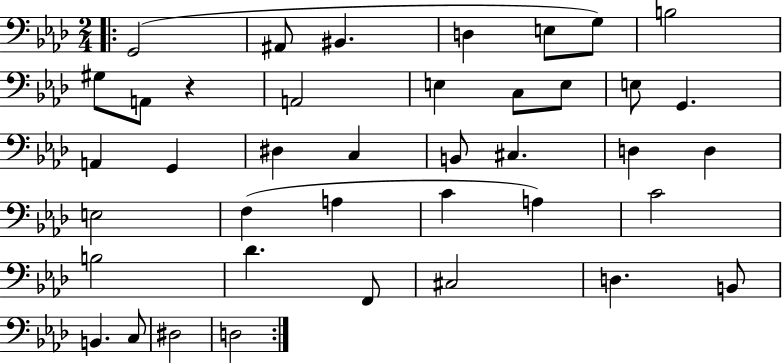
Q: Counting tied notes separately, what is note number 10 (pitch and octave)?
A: A2